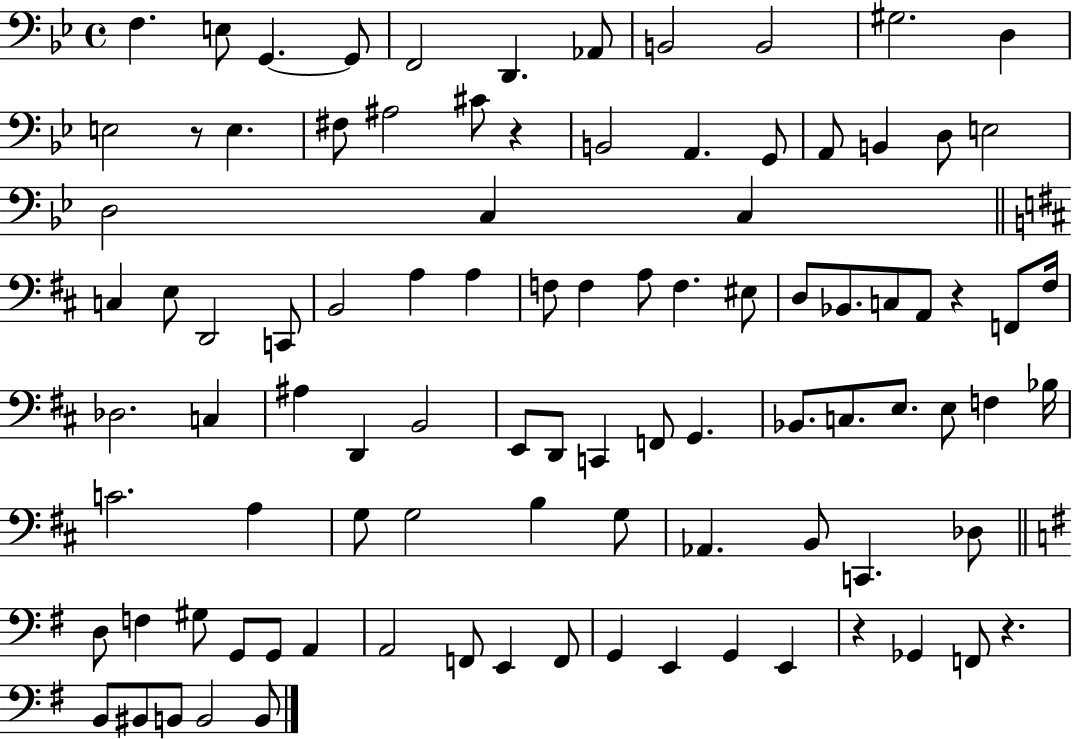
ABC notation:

X:1
T:
M:C
L:1/8
K:Bb clef=bass
F,3 =E, G,,3- G,, | F,,4 D,,3 _A,, | =B,,4 =B,,4 | ^G,6 D,2 |
=E,4 z =E,3 | ^F, ^A,4 ^C z2 | =B,,4 A,,3 G,, | A,, =B,,2 D, =E,4 |
D,4 C,2 C,2 ||
K:D clef=bass
=C,2 E, D,,4 =C,, | B,,4 A,2 A,2 | =F, =F,2 A, =F,3 ^E, | D, _B,,3/2 =C, A,, z2 =F,, ^F,/2 |
_D,6 =C,2 | ^A,2 D,,2 B,,4 | E,, D,, =C,,2 =F,, G,,3 | _B,,3/2 =C,3/2 E,3/2 E, =F,2 _B,/2 |
=C6 A,2 | G, G,4 B,2 G, | _A,,3 B,, =C,,3 _D, ||
K:Em clef=bass
D, =F,2 ^G, =G,, =G,, A,,2 | A,,4 =F,, E,,2 =F,, | G,,2 E,,2 G,,2 E,,2 | z2 _G,,2 =F,, z3 |
B,, ^B,, =B,, =B,,4 =B,, |]